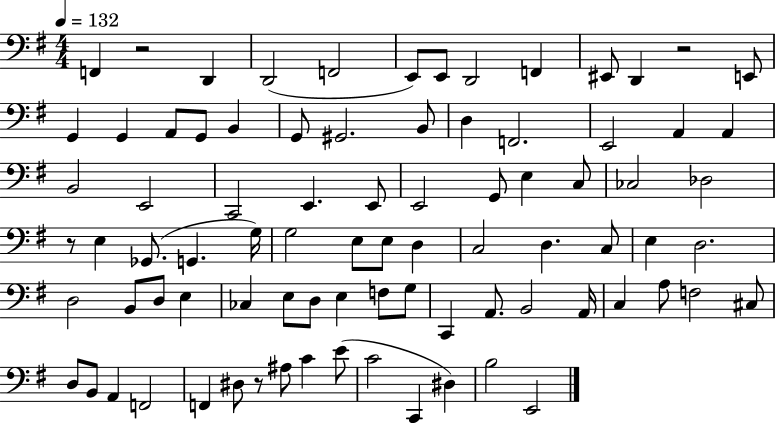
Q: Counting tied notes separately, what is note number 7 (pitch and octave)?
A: D2